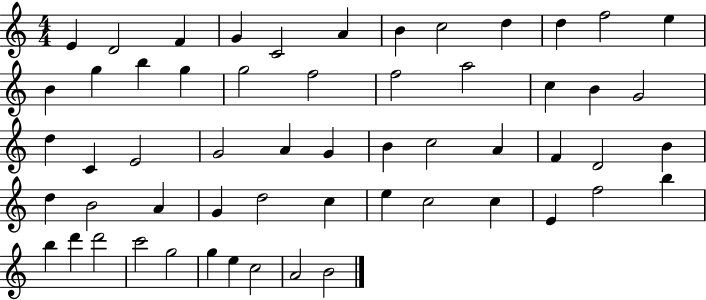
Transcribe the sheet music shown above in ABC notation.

X:1
T:
M:4/4
L:1/8
K:C
E2 D4 F2 | G2 C4 A2 | B2 c4 d2 | d2 f4 e2 |
B2 g2 b2 g2 | g4 f4 | f4 a4 | c2 B2 G4 |
d2 C2 E4 | G4 A2 G2 | B2 c4 A2 | F2 D4 B2 |
d2 B4 A2 | G2 d4 c2 | e2 c4 c2 | E2 f4 b2 |
b2 d'2 d'4 | c'4 g4 | g2 e2 c4 | A4 B4 |]